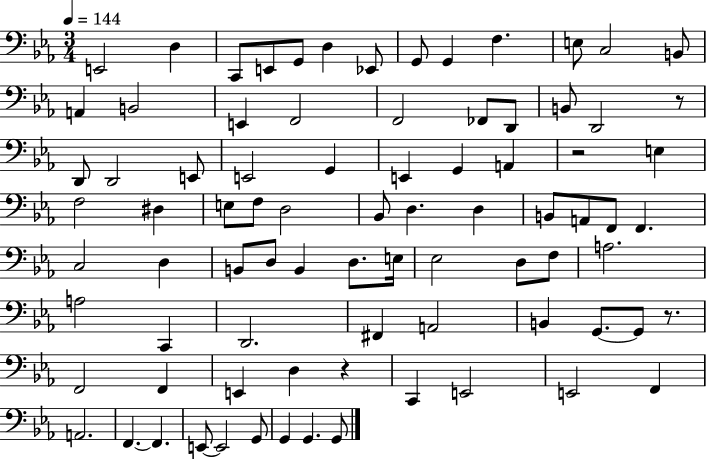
{
  \clef bass
  \numericTimeSignature
  \time 3/4
  \key ees \major
  \tempo 4 = 144
  e,2 d4 | c,8 e,8 g,8 d4 ees,8 | g,8 g,4 f4. | e8 c2 b,8 | \break a,4 b,2 | e,4 f,2 | f,2 fes,8 d,8 | b,8 d,2 r8 | \break d,8 d,2 e,8 | e,2 g,4 | e,4 g,4 a,4 | r2 e4 | \break f2 dis4 | e8 f8 d2 | bes,8 d4. d4 | b,8 a,8 f,8 f,4. | \break c2 d4 | b,8 d8 b,4 d8. e16 | ees2 d8 f8 | a2. | \break a2 c,4 | d,2. | fis,4 a,2 | b,4 g,8.~ g,8 r8. | \break f,2 f,4 | e,4 d4 r4 | c,4 e,2 | e,2 f,4 | \break a,2. | f,4.~ f,4. | e,8~ e,2 g,8 | g,4 g,4. g,8 | \break \bar "|."
}